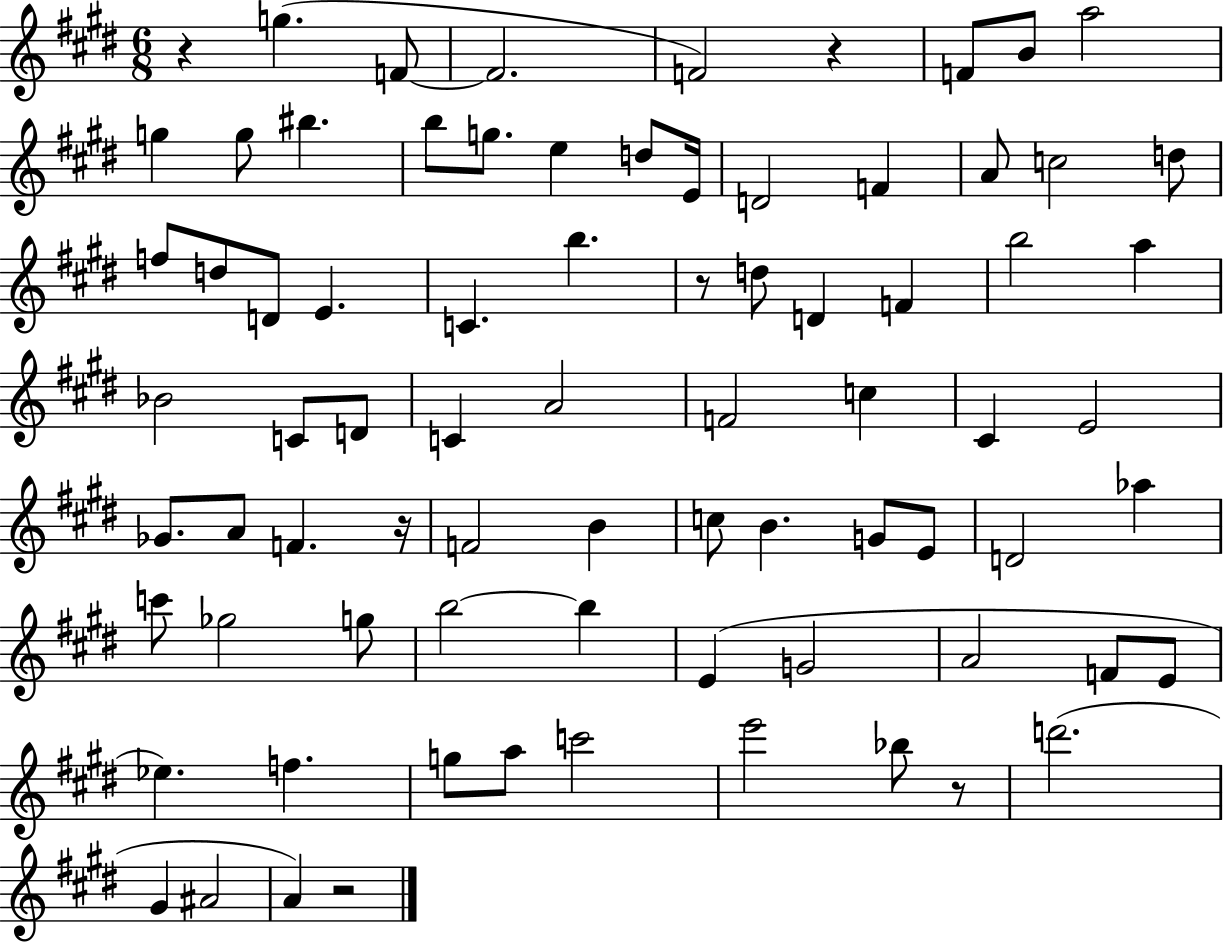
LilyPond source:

{
  \clef treble
  \numericTimeSignature
  \time 6/8
  \key e \major
  r4 g''4.( f'8~ | f'2. | f'2) r4 | f'8 b'8 a''2 | \break g''4 g''8 bis''4. | b''8 g''8. e''4 d''8 e'16 | d'2 f'4 | a'8 c''2 d''8 | \break f''8 d''8 d'8 e'4. | c'4. b''4. | r8 d''8 d'4 f'4 | b''2 a''4 | \break bes'2 c'8 d'8 | c'4 a'2 | f'2 c''4 | cis'4 e'2 | \break ges'8. a'8 f'4. r16 | f'2 b'4 | c''8 b'4. g'8 e'8 | d'2 aes''4 | \break c'''8 ges''2 g''8 | b''2~ b''4 | e'4( g'2 | a'2 f'8 e'8 | \break ees''4.) f''4. | g''8 a''8 c'''2 | e'''2 bes''8 r8 | d'''2.( | \break gis'4 ais'2 | a'4) r2 | \bar "|."
}